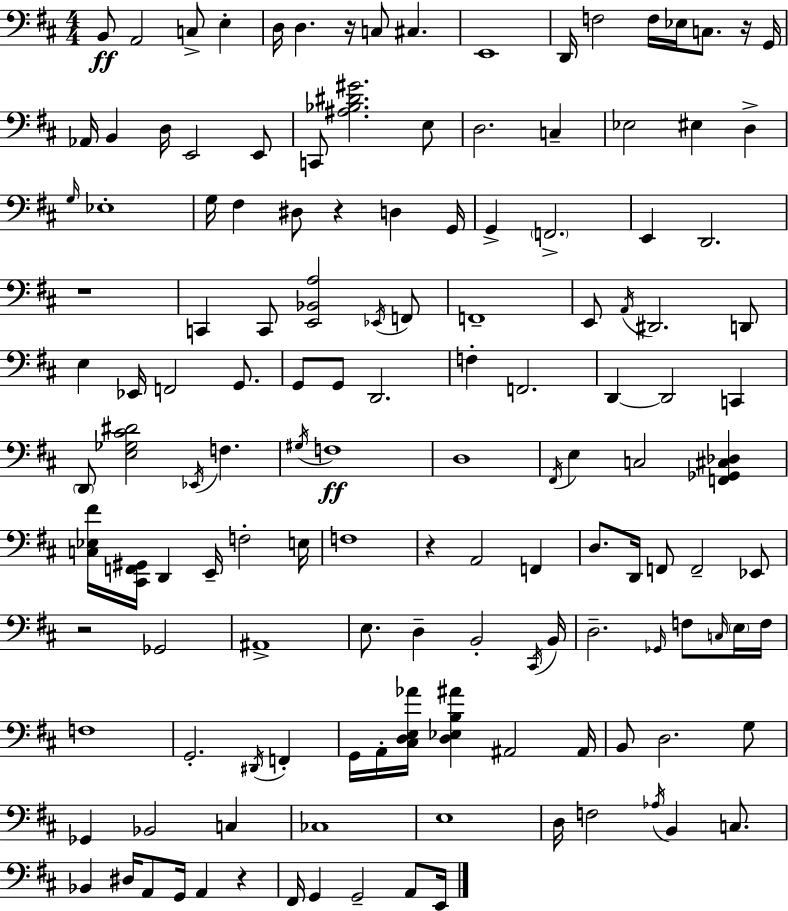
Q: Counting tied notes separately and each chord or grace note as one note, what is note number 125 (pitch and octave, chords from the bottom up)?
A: A2